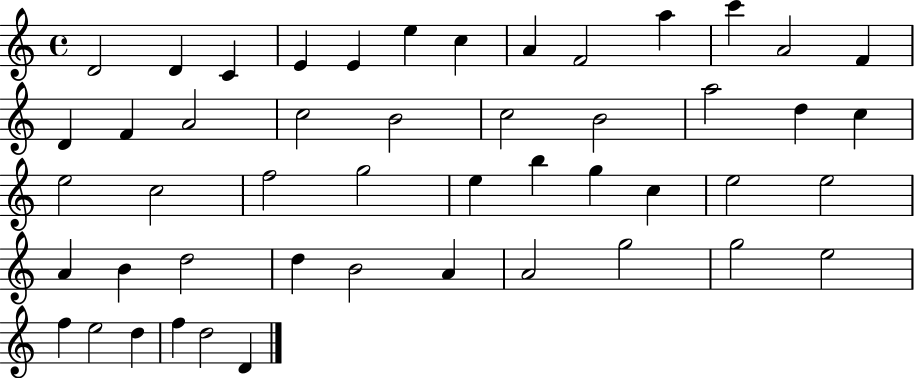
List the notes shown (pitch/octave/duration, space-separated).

D4/h D4/q C4/q E4/q E4/q E5/q C5/q A4/q F4/h A5/q C6/q A4/h F4/q D4/q F4/q A4/h C5/h B4/h C5/h B4/h A5/h D5/q C5/q E5/h C5/h F5/h G5/h E5/q B5/q G5/q C5/q E5/h E5/h A4/q B4/q D5/h D5/q B4/h A4/q A4/h G5/h G5/h E5/h F5/q E5/h D5/q F5/q D5/h D4/q